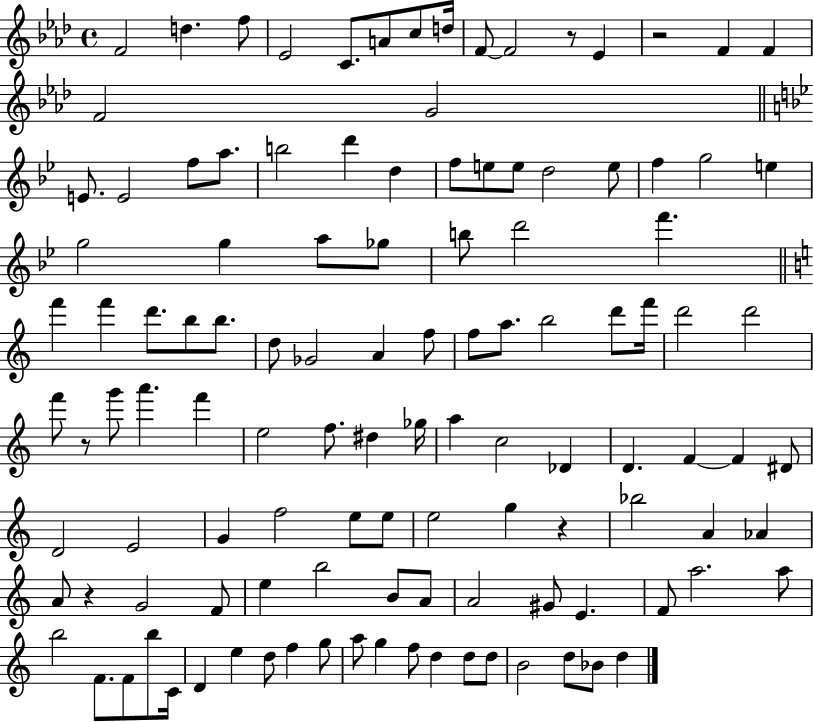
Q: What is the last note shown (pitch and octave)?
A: D5